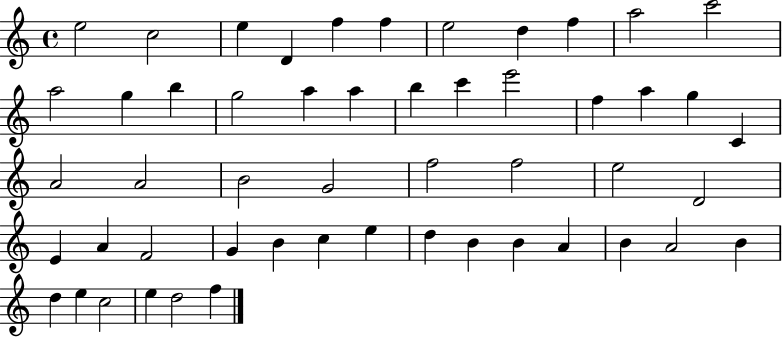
E5/h C5/h E5/q D4/q F5/q F5/q E5/h D5/q F5/q A5/h C6/h A5/h G5/q B5/q G5/h A5/q A5/q B5/q C6/q E6/h F5/q A5/q G5/q C4/q A4/h A4/h B4/h G4/h F5/h F5/h E5/h D4/h E4/q A4/q F4/h G4/q B4/q C5/q E5/q D5/q B4/q B4/q A4/q B4/q A4/h B4/q D5/q E5/q C5/h E5/q D5/h F5/q